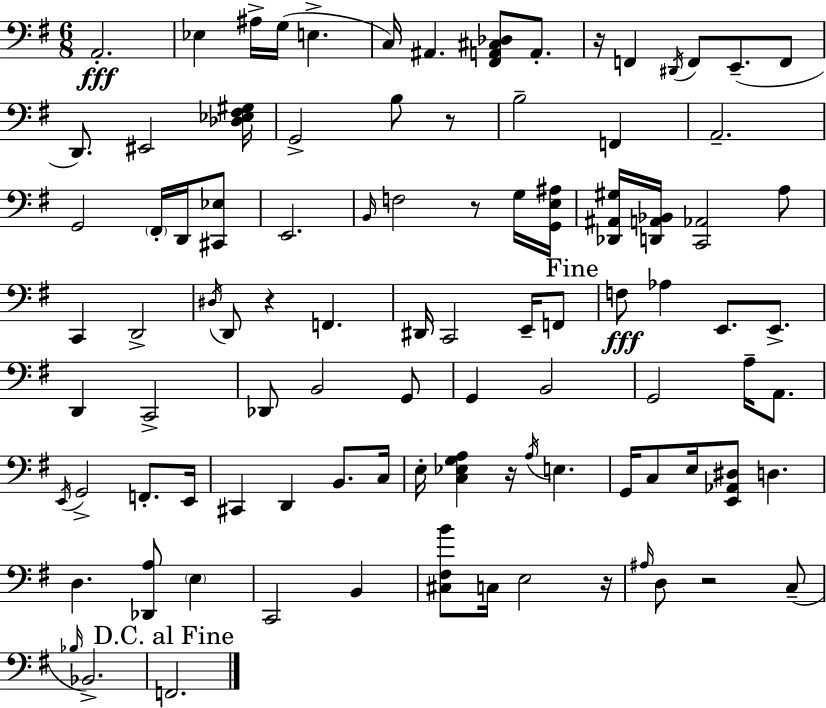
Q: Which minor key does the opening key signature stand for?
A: E minor